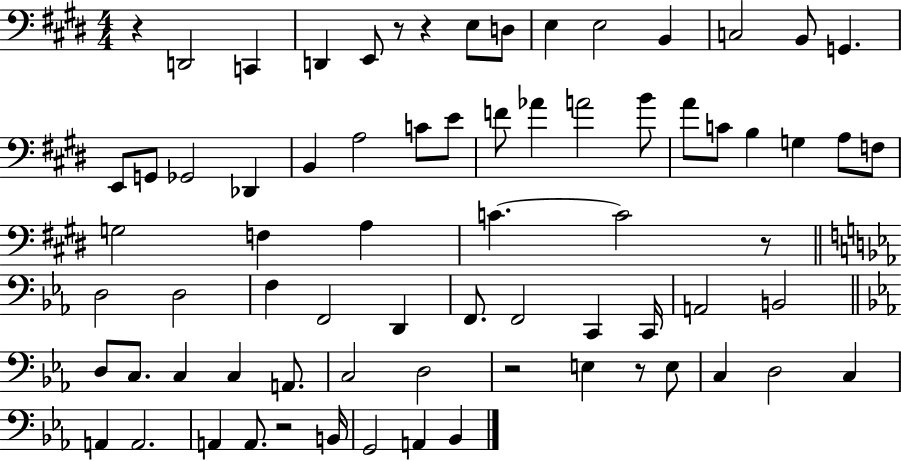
R/q D2/h C2/q D2/q E2/e R/e R/q E3/e D3/e E3/q E3/h B2/q C3/h B2/e G2/q. E2/e G2/e Gb2/h Db2/q B2/q A3/h C4/e E4/e F4/e Ab4/q A4/h B4/e A4/e C4/e B3/q G3/q A3/e F3/e G3/h F3/q A3/q C4/q. C4/h R/e D3/h D3/h F3/q F2/h D2/q F2/e. F2/h C2/q C2/s A2/h B2/h D3/e C3/e. C3/q C3/q A2/e. C3/h D3/h R/h E3/q R/e E3/e C3/q D3/h C3/q A2/q A2/h. A2/q A2/e. R/h B2/s G2/h A2/q Bb2/q